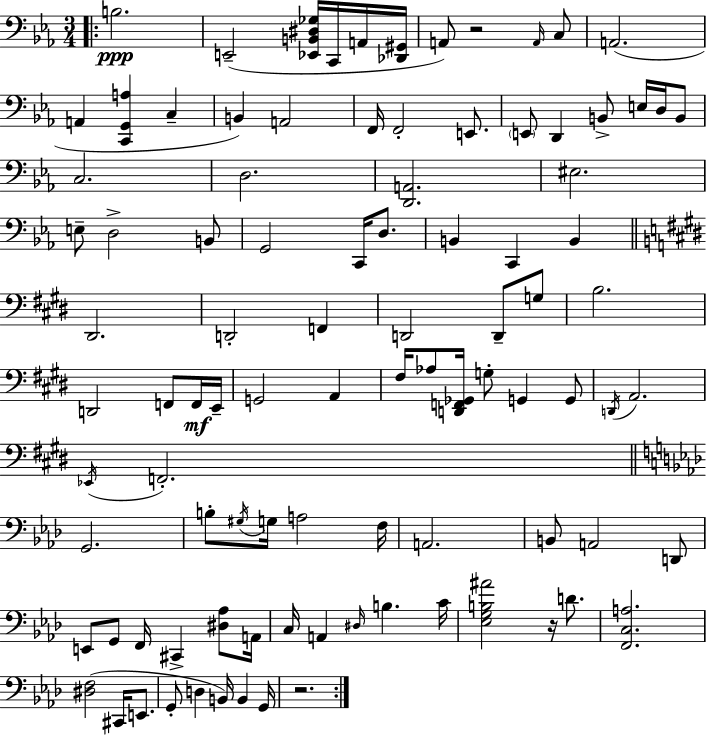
B3/h. E2/h [Eb2,B2,D#3,Gb3]/s C2/s A2/s [Db2,G#2]/s A2/e R/h {A2/s} C3/e A2/h. A2/q [C2,G2,A3]/q C3/q B2/q A2/h F2/s F2/h E2/e. E2/e D2/q B2/e E3/s D3/s B2/e C3/h. D3/h. [D2,A2]/h. E#3/h. E3/e D3/h B2/e G2/h C2/s D3/e. B2/q C2/q B2/q D#2/h. D2/h F2/q D2/h D2/e G3/e B3/h. D2/h F2/e F2/s E2/s G2/h A2/q F#3/s Ab3/e [D2,F2,Gb2]/s G3/e G2/q G2/e {D2/s} A2/h. {Eb2/s} F2/h. G2/h. B3/e {G#3/s} G3/s A3/h F3/s A2/h. B2/e A2/h D2/e E2/e G2/e F2/s C#2/q [D#3,Ab3]/e A2/s C3/s A2/q {D#3/s} B3/q. C4/s [Eb3,G3,B3,A#4]/h R/s D4/e. [F2,C3,A3]/h. [D#3,F3]/h C#2/s E2/e. G2/e D3/q B2/s B2/q G2/s R/h.